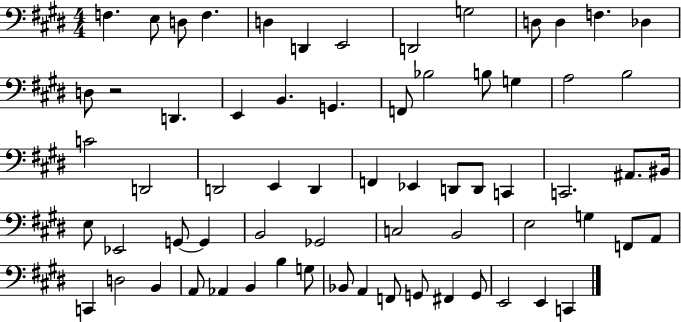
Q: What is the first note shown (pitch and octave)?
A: F3